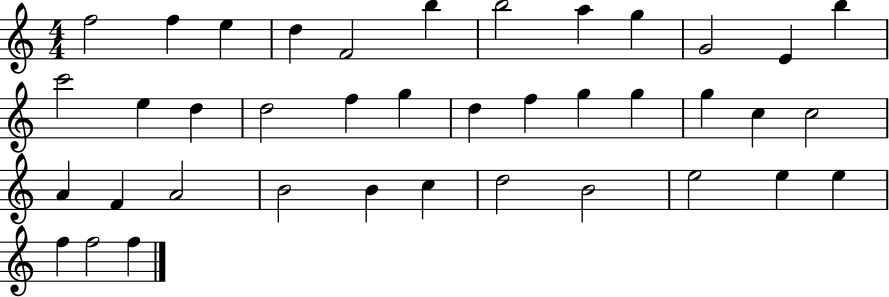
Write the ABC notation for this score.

X:1
T:
M:4/4
L:1/8
K:C
f4 f2 e2 | d2 F4 b2 | b4 a2 g2 | G4 E2 b2 |
c'4 e2 d2 | d4 f2 g2 | d2 f2 g2 g2 | g2 c2 c4 |
A2 F2 A4 | B4 B2 c2 | d4 B4 | e4 e2 e2 |
f2 f4 f2 |]